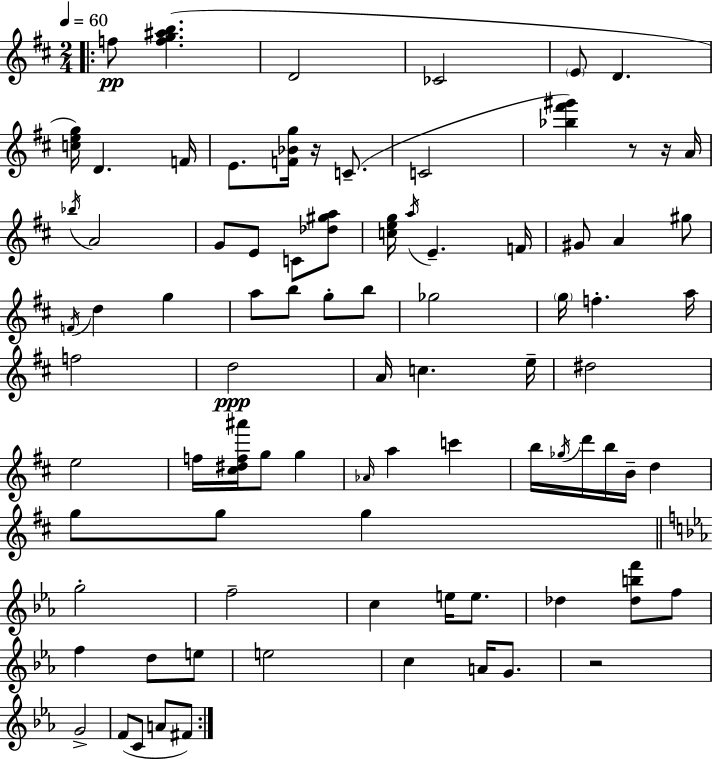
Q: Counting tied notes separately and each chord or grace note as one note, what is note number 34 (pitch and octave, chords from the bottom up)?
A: G5